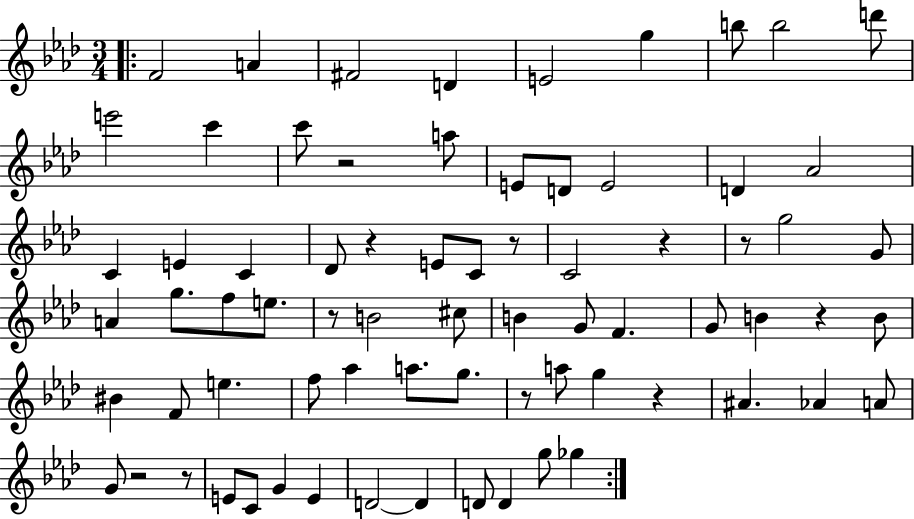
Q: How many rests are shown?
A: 11